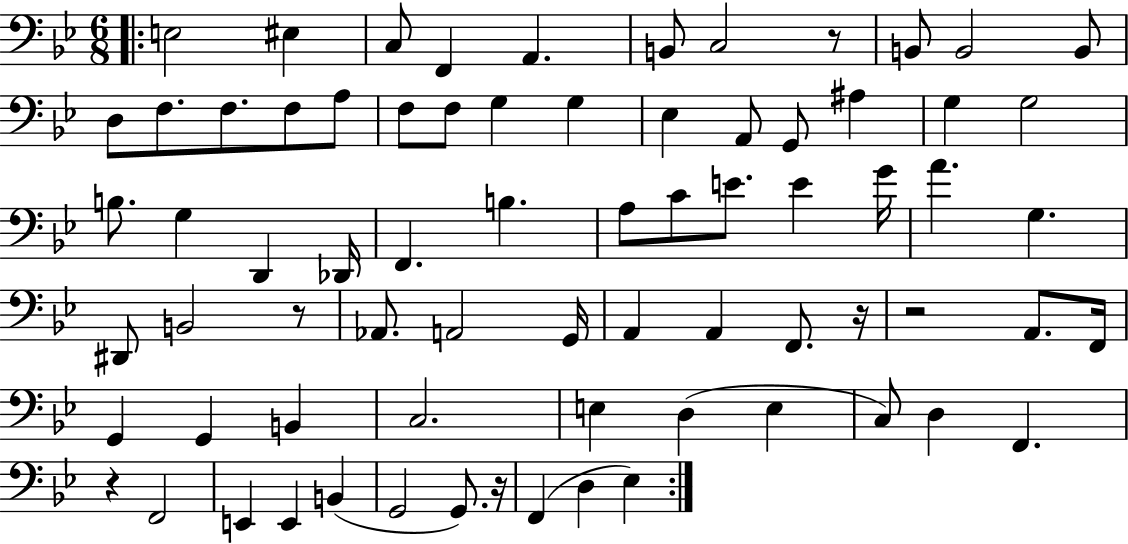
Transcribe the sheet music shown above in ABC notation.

X:1
T:
M:6/8
L:1/8
K:Bb clef=bass
|: =E,4 ^E,2 | C, F,,2 A,,3 | =B,, C,4 z | =B,, =B,,4 =B,, |
D, F,3/2 F,3/2 F, A, | F, F, G,2 G,2 | E,2 A,, G,, ^A,2 | G,2 G,4 |
=B,3/2 G,2 D,,2 _D,,/2 | F,,3 =B,3 | A, C =E3/2 =E2 G/2 | A3 G,3 |
^D,, =B,,4 z | _A,,3/2 =A,,4 G,,/2 | A,,2 A,,2 F,,3/2 z/2 | z4 A,,3/2 F,,/2 |
G,,2 G,,2 =B,,2 | C,6 | =E,2 (D,2 =E,2 | C,) D,2 F,,3 |
z2 F,,4 | =E,,2 =E,,2 (=B,,2 | G,,4 G,,3/2) z/2 | (F,,2 D,2 E,2) :|